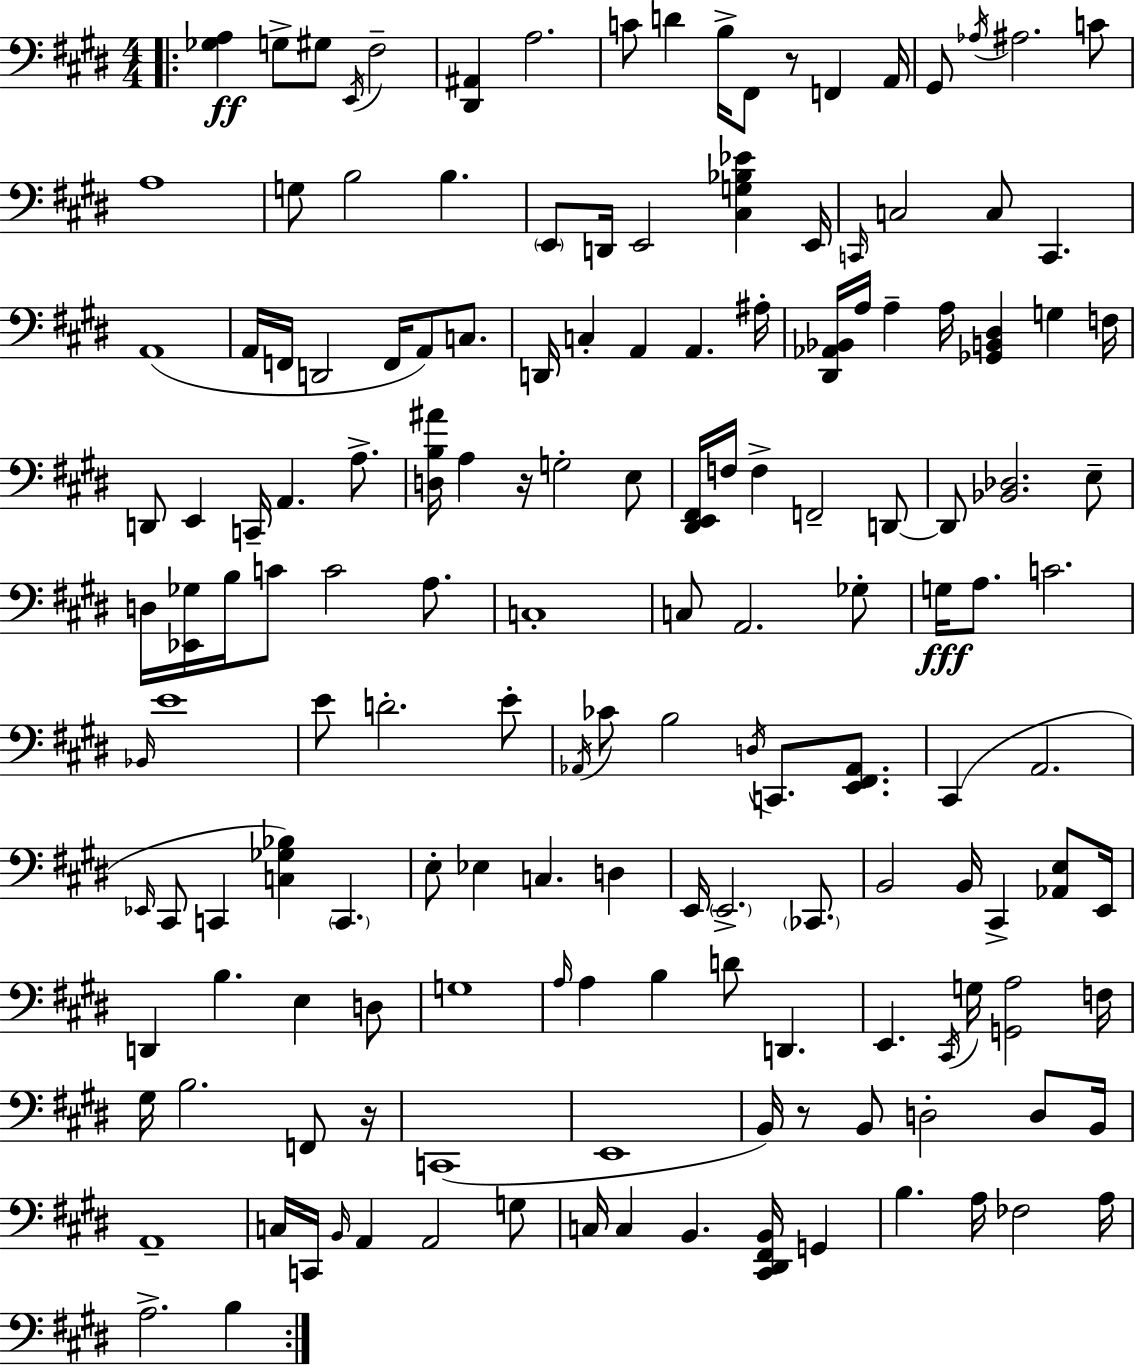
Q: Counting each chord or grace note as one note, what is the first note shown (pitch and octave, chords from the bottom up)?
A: [Gb3,A3]